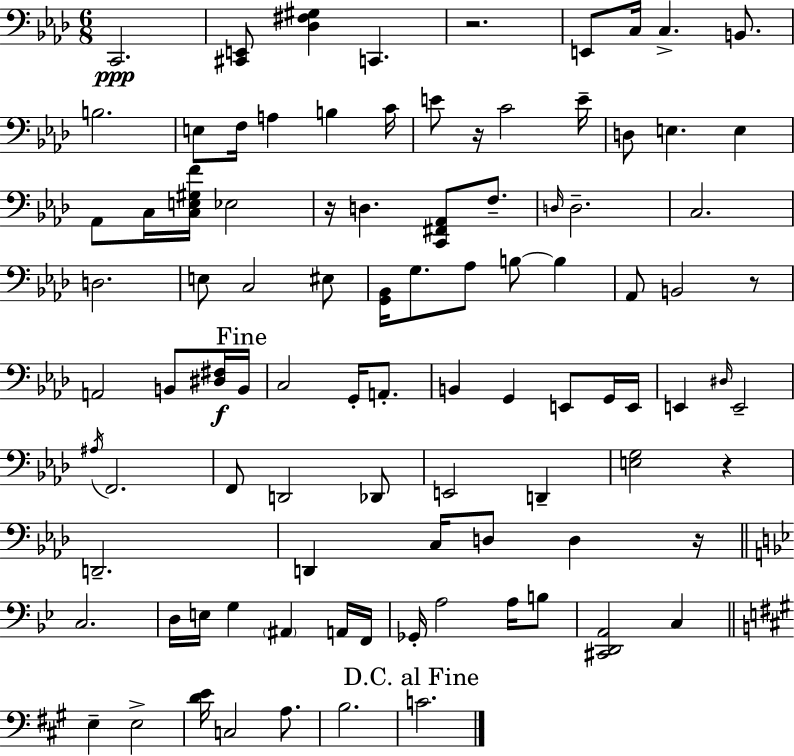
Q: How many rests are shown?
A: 6